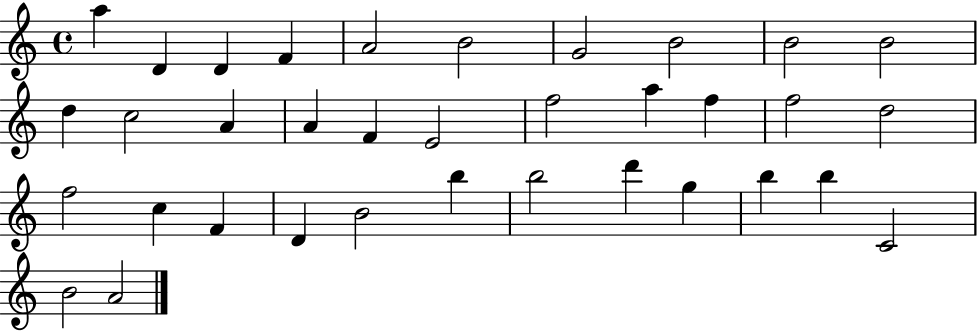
A5/q D4/q D4/q F4/q A4/h B4/h G4/h B4/h B4/h B4/h D5/q C5/h A4/q A4/q F4/q E4/h F5/h A5/q F5/q F5/h D5/h F5/h C5/q F4/q D4/q B4/h B5/q B5/h D6/q G5/q B5/q B5/q C4/h B4/h A4/h